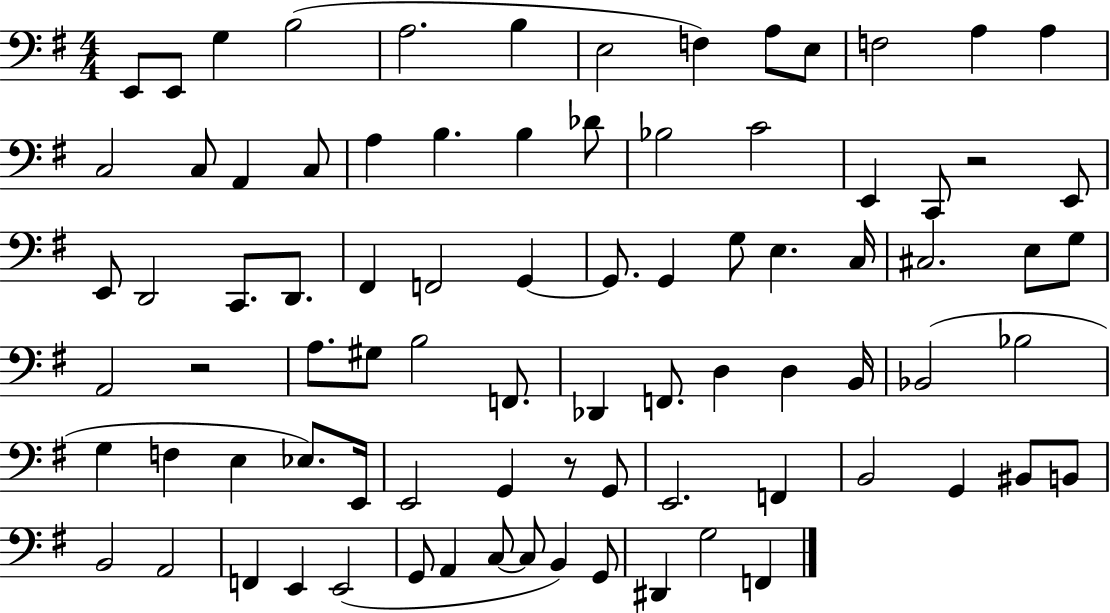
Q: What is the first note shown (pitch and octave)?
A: E2